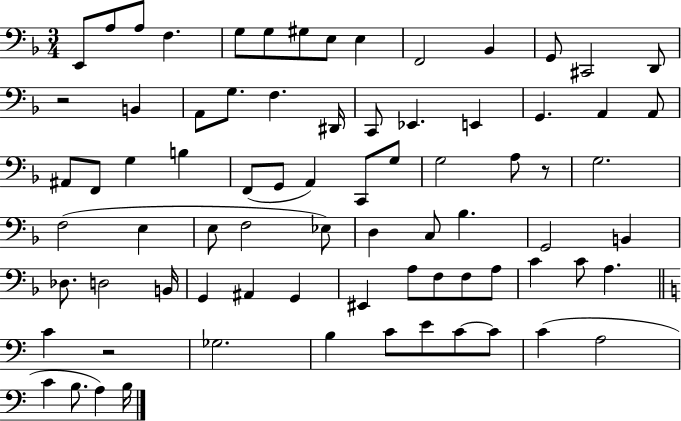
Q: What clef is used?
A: bass